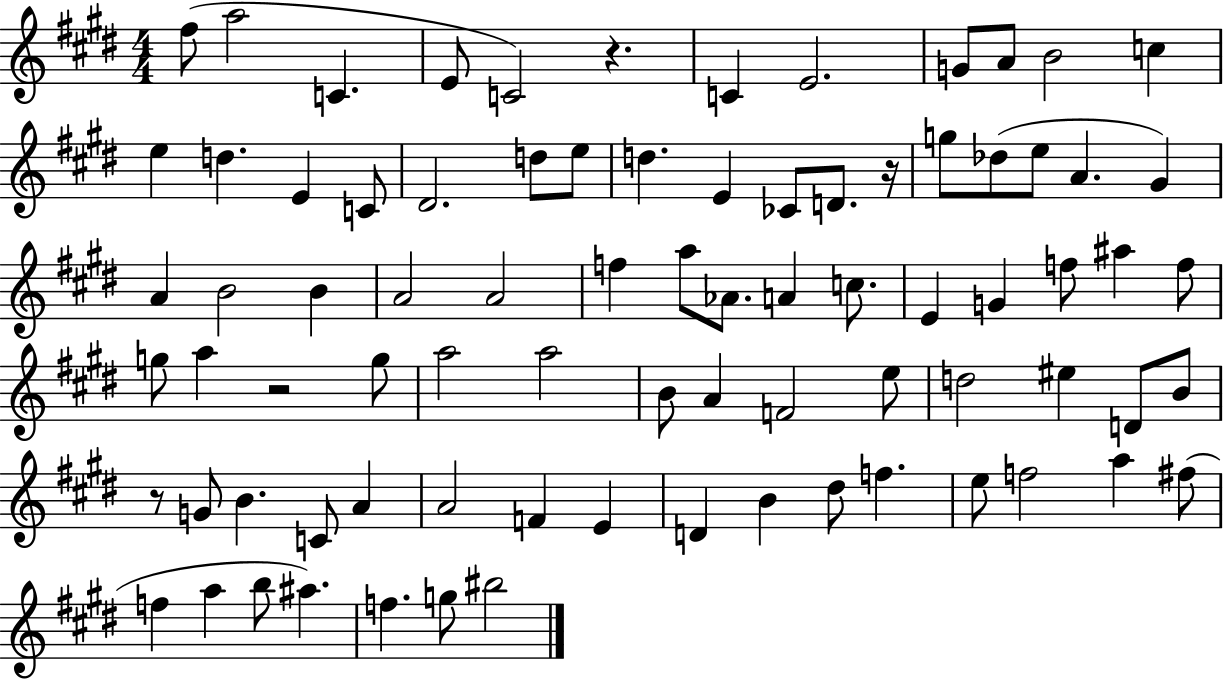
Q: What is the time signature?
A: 4/4